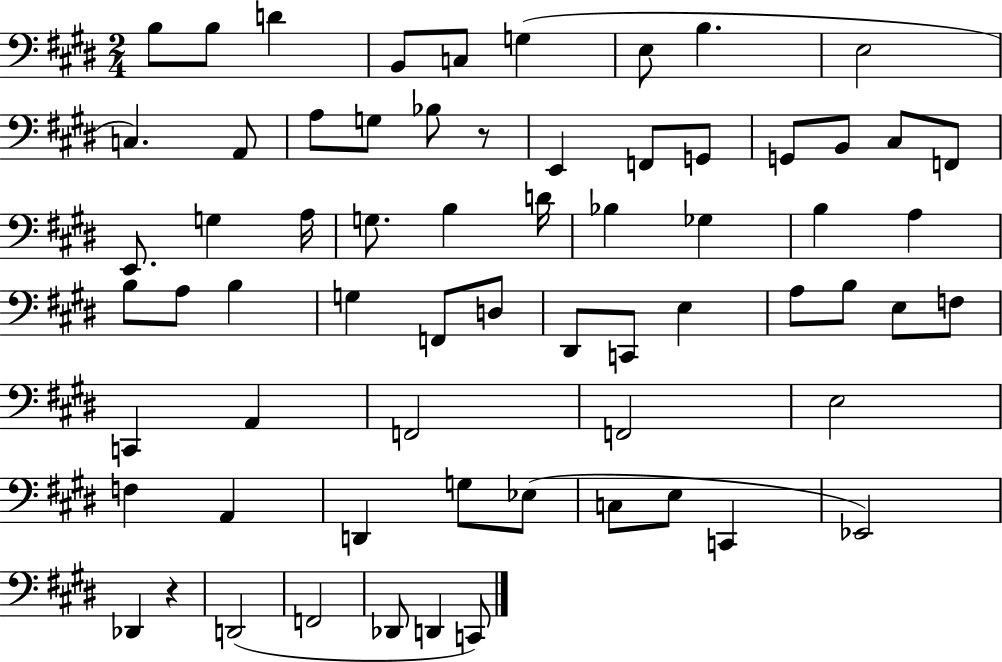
B3/e B3/e D4/q B2/e C3/e G3/q E3/e B3/q. E3/h C3/q. A2/e A3/e G3/e Bb3/e R/e E2/q F2/e G2/e G2/e B2/e C#3/e F2/e E2/e. G3/q A3/s G3/e. B3/q D4/s Bb3/q Gb3/q B3/q A3/q B3/e A3/e B3/q G3/q F2/e D3/e D#2/e C2/e E3/q A3/e B3/e E3/e F3/e C2/q A2/q F2/h F2/h E3/h F3/q A2/q D2/q G3/e Eb3/e C3/e E3/e C2/q Eb2/h Db2/q R/q D2/h F2/h Db2/e D2/q C2/e